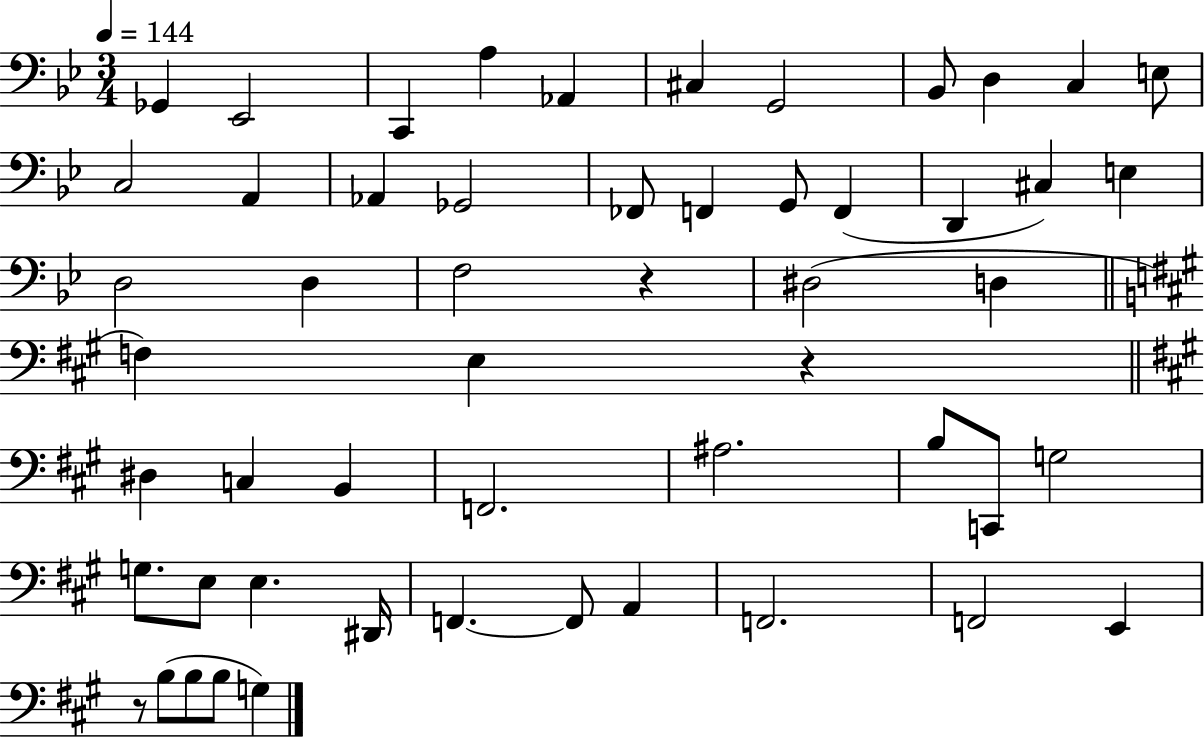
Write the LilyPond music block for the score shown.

{
  \clef bass
  \numericTimeSignature
  \time 3/4
  \key bes \major
  \tempo 4 = 144
  ges,4 ees,2 | c,4 a4 aes,4 | cis4 g,2 | bes,8 d4 c4 e8 | \break c2 a,4 | aes,4 ges,2 | fes,8 f,4 g,8 f,4( | d,4 cis4) e4 | \break d2 d4 | f2 r4 | dis2( d4 | \bar "||" \break \key a \major f4) e4 r4 | \bar "||" \break \key a \major dis4 c4 b,4 | f,2. | ais2. | b8 c,8 g2 | \break g8. e8 e4. dis,16 | f,4.~ f,8 a,4 | f,2. | f,2 e,4 | \break r8 b8( b8 b8 g4) | \bar "|."
}